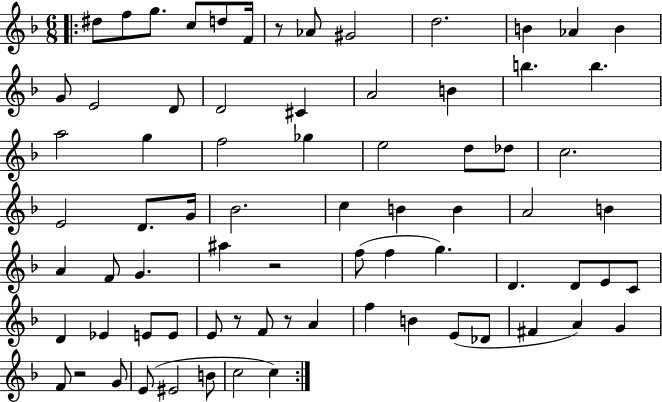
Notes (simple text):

D#5/e F5/e G5/e. C5/e D5/e F4/s R/e Ab4/e G#4/h D5/h. B4/q Ab4/q B4/q G4/e E4/h D4/e D4/h C#4/q A4/h B4/q B5/q. B5/q. A5/h G5/q F5/h Gb5/q E5/h D5/e Db5/e C5/h. E4/h D4/e. G4/s Bb4/h. C5/q B4/q B4/q A4/h B4/q A4/q F4/e G4/q. A#5/q R/h F5/e F5/q G5/q. D4/q. D4/e E4/e C4/e D4/q Eb4/q E4/e E4/e E4/e R/e F4/e R/e A4/q F5/q B4/q E4/e Db4/e F#4/q A4/q G4/q F4/e R/h G4/e E4/e E#4/h B4/e C5/h C5/q